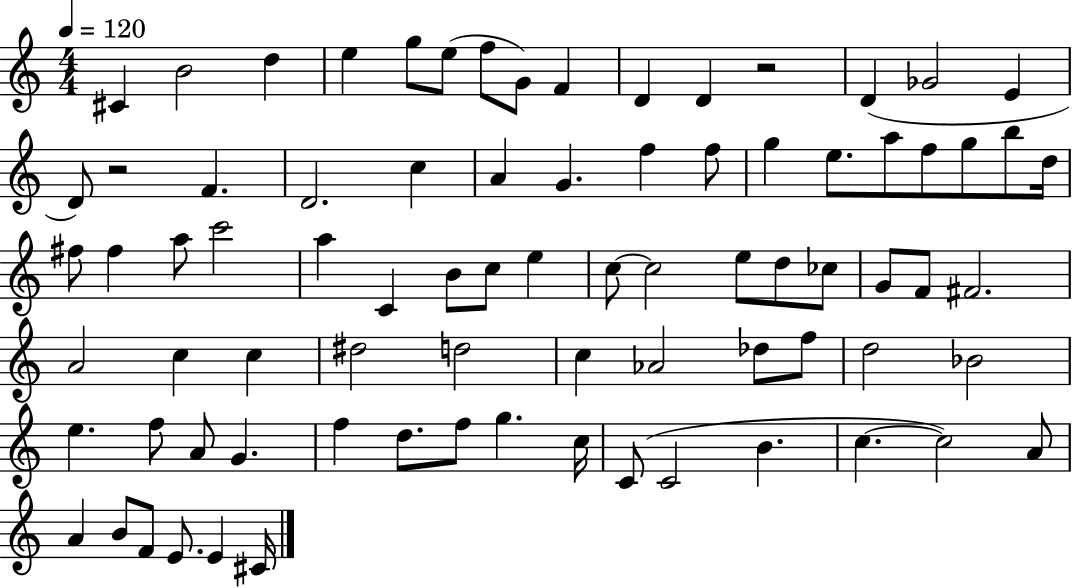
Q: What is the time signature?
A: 4/4